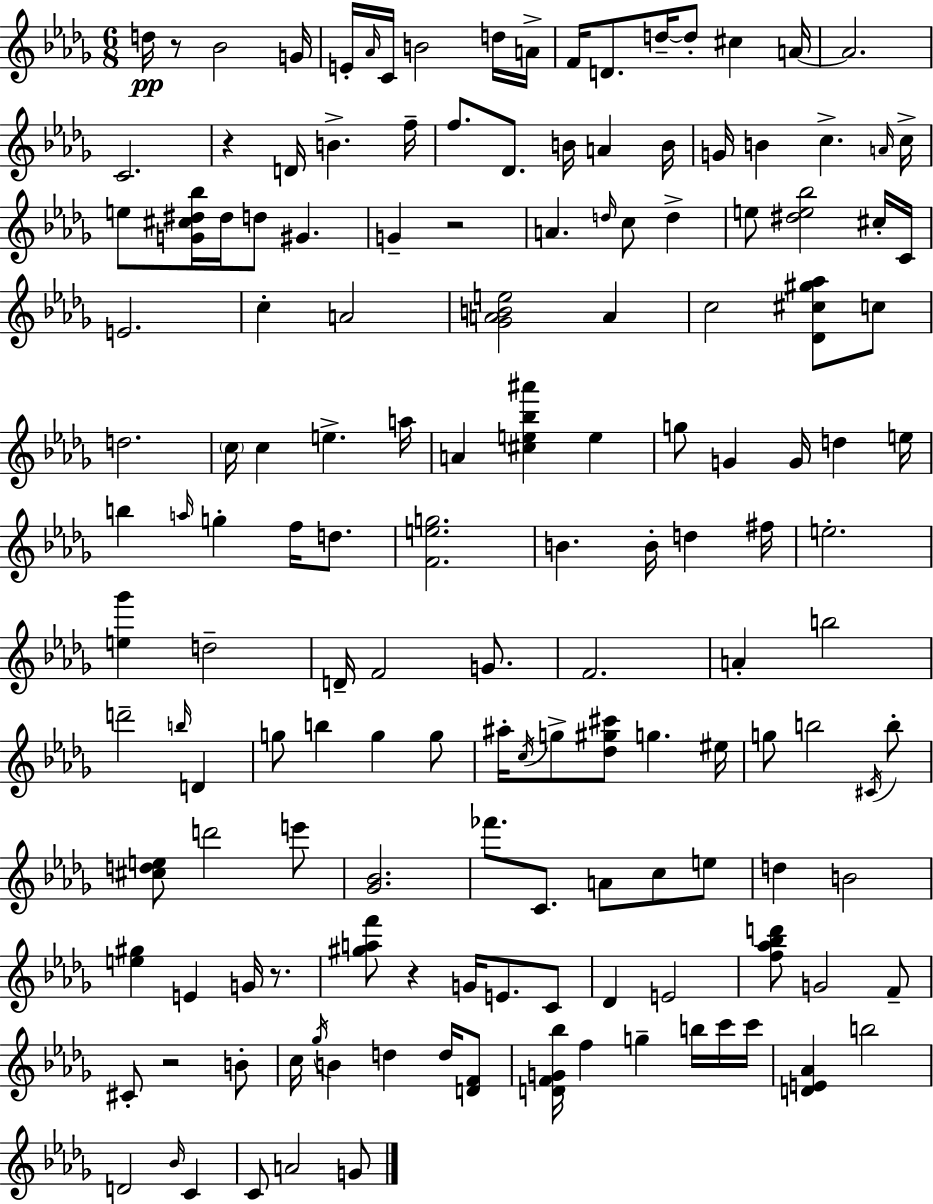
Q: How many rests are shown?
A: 6